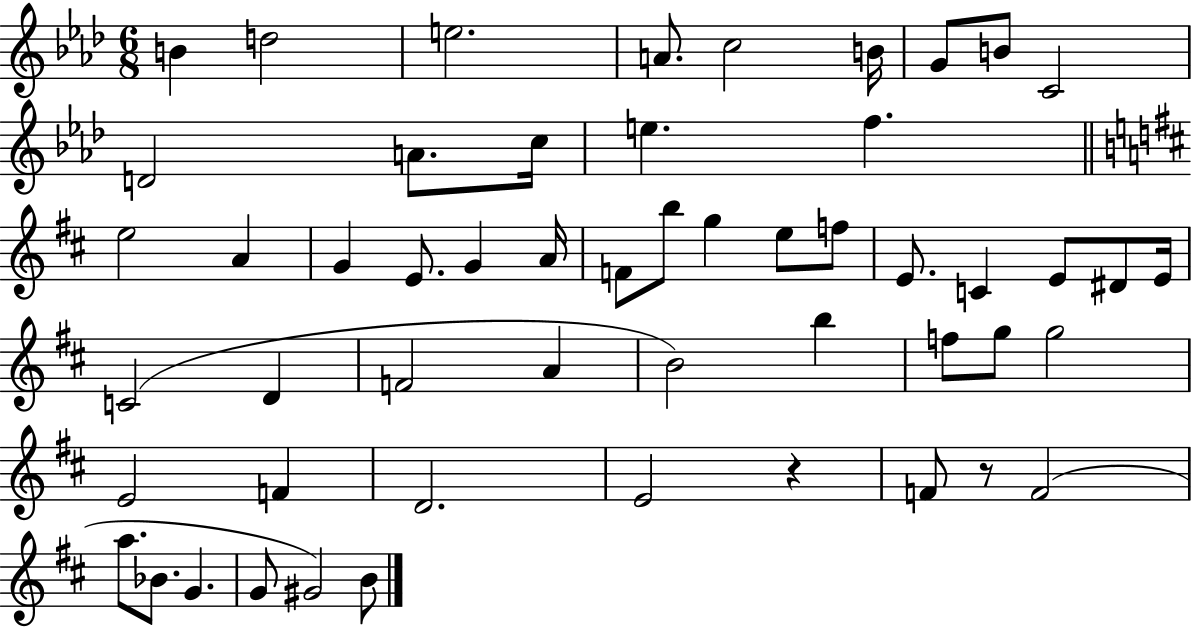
{
  \clef treble
  \numericTimeSignature
  \time 6/8
  \key aes \major
  b'4 d''2 | e''2. | a'8. c''2 b'16 | g'8 b'8 c'2 | \break d'2 a'8. c''16 | e''4. f''4. | \bar "||" \break \key d \major e''2 a'4 | g'4 e'8. g'4 a'16 | f'8 b''8 g''4 e''8 f''8 | e'8. c'4 e'8 dis'8 e'16 | \break c'2( d'4 | f'2 a'4 | b'2) b''4 | f''8 g''8 g''2 | \break e'2 f'4 | d'2. | e'2 r4 | f'8 r8 f'2( | \break a''8. bes'8. g'4. | g'8 gis'2) b'8 | \bar "|."
}